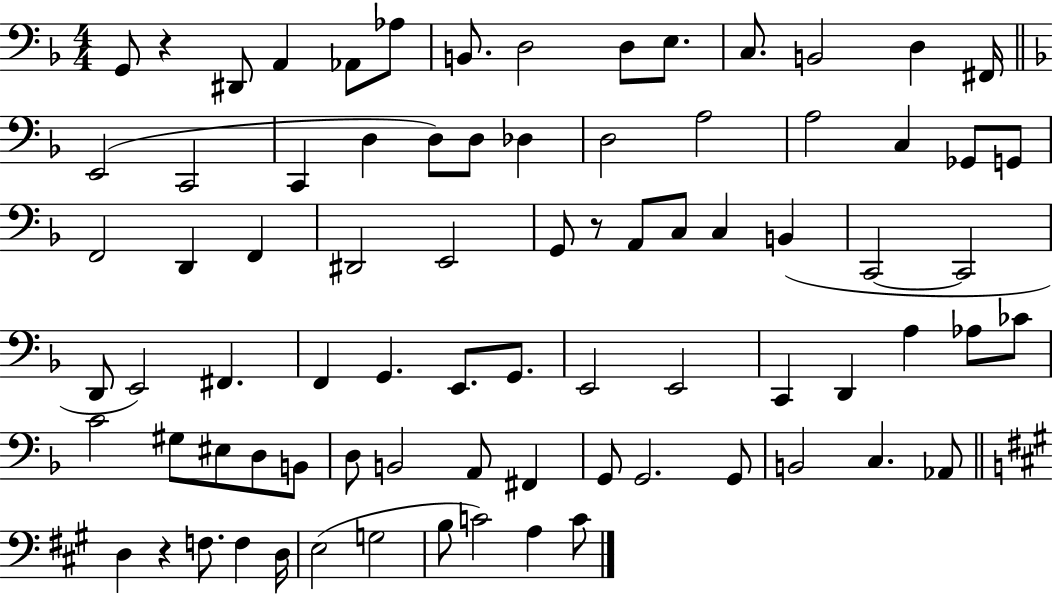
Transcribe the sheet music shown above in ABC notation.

X:1
T:
M:4/4
L:1/8
K:F clef=bass
G,, z2 ^D,, A,,2 _A,, _A, | =B,,3/2 D,4 D, E,3/2 | C,3/2 =B,,4 D,2 ^F,,/2 ||
K:Dm clef=bass
(E,,4 C,,4 | C,,2 D,2 D,) D, _D,2 | D,4 A,4 | A,4 C,2 _G,, =G,, |
F,,4 D,,2 F,,2 | ^D,,4 E,,4 | G,, z A,, C, C,2 (=B,,2 | C,,4- C,,4 |
D,, E,,4) ^F,,3 | F,,2 G,,3 E,,3/2 G,,3/2 | E,,4 E,,4 | C,,2 D,,2 A,2 _A, _C |
C4 ^G, ^E, D, =B,, | D, =B,,4 A,, ^F,,2 | G,, G,,6 G,, | =B,,4 C,3 _A,, ||
K:A clef=bass
D,2 z2 =F,3/2 =F,2 D,/2 | (E,4 =G,4 | B, =C4) A,2 =C |]